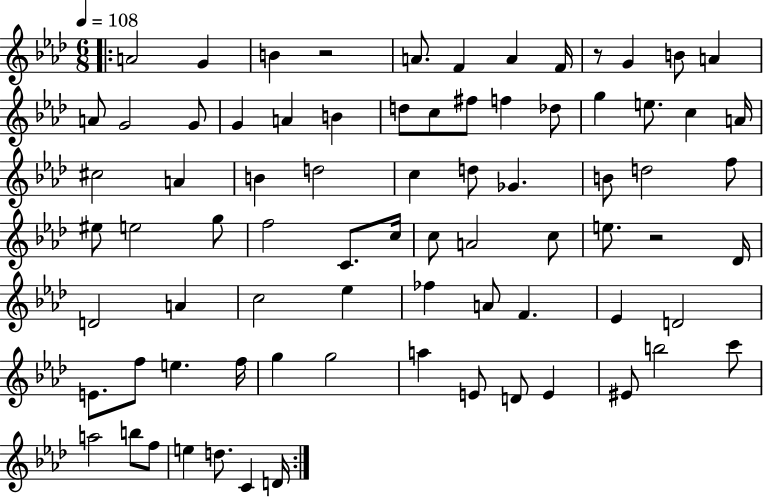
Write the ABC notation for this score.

X:1
T:
M:6/8
L:1/8
Q:1/4=108
K:Ab
|: =A4 G2 | =B2 z4 | =A3/2 F2 =A2 F/2 | z G2 =B =A2 |
=A G4 G | G2 =A2 =B2 | =d c ^f =f2 _d | g2 =e3/2 c2 =A/2 |
^c4 =A2 | =B2 =d4 | c2 =d _G3 | =B =d4 f |
^e =e4 g | f4 C3/2 c/2 | c =A4 c | =e3/2 z4 D/2 |
=D4 =A2 | c4 e2 | _f2 =A =F3 | E2 =D4 |
=E3/2 f =e3 f/2 | g2 g4 | =a2 =E =D =E2 | ^E =b4 c' |
=a4 =b f | =e2 =d3/2 C2 =D/2 :|